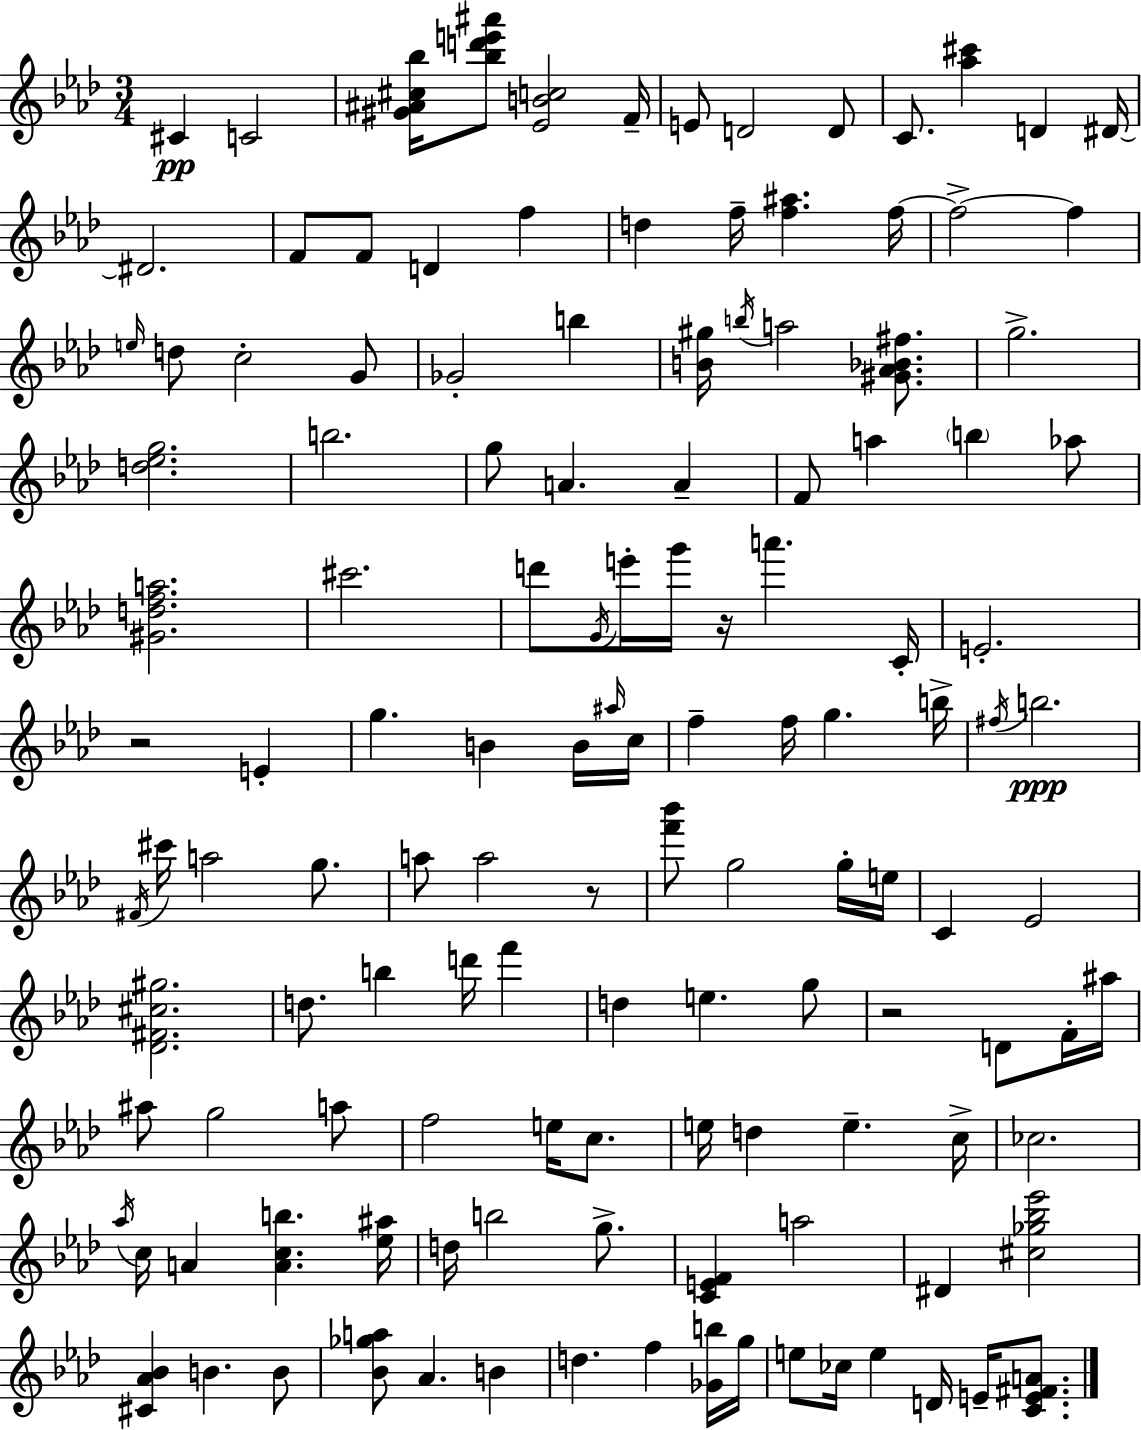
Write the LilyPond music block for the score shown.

{
  \clef treble
  \numericTimeSignature
  \time 3/4
  \key aes \major
  cis'4\pp c'2 | <gis' ais' cis'' bes''>16 <bes'' d''' e''' ais'''>8 <ees' b' c''>2 f'16-- | e'8 d'2 d'8 | c'8. <aes'' cis'''>4 d'4 dis'16~ | \break dis'2. | f'8 f'8 d'4 f''4 | d''4 f''16-- <f'' ais''>4. f''16~ | f''2->~ f''4 | \break \grace { e''16 } d''8 c''2-. g'8 | ges'2-. b''4 | <b' gis''>16 \acciaccatura { b''16 } a''2 <gis' aes' bes' fis''>8. | g''2.-> | \break <d'' ees'' g''>2. | b''2. | g''8 a'4. a'4-- | f'8 a''4 \parenthesize b''4 aes''8 | \break <gis' d'' f'' a''>2. | cis'''2. | d'''8 \acciaccatura { g'16 } e'''16-. g'''16 r16 a'''4. c'16-. | e'2.-. | \break r2 e'4-. | g''4. b'4 b'16 \grace { ais''16 } c''16 | f''4-- f''16 g''4. b''16-> | \acciaccatura { fis''16 }\ppp b''2. | \break \acciaccatura { fis'16 } cis'''16 a''2 g''8. | a''8 a''2 r8 | <f''' bes'''>8 g''2 g''16-. e''16 | c'4 ees'2 | \break <des' fis' cis'' gis''>2. | d''8. b''4 d'''16 f'''4 | d''4 e''4. g''8 | r2 d'8 f'16-. ais''16 | \break ais''8 g''2 a''8 | f''2 e''16 c''8. | e''16 d''4 e''4.-- c''16-> | ces''2. | \break \acciaccatura { aes''16 } c''16 a'4 <a' c'' b''>4. <ees'' ais''>16 | d''16 b''2 g''8.-> | <c' e' f'>4 a''2 | dis'4 <cis'' ges'' bes'' ees'''>2 | \break <cis' aes' bes'>4 b'4. b'8 | <bes' ges'' a''>8 aes'4. b'4 | d''4. f''4 <ges' b''>16 g''16 | e''8 ces''16 e''4 d'16 e'16-- <c' e' fis' a'>8. | \break \bar "|."
}